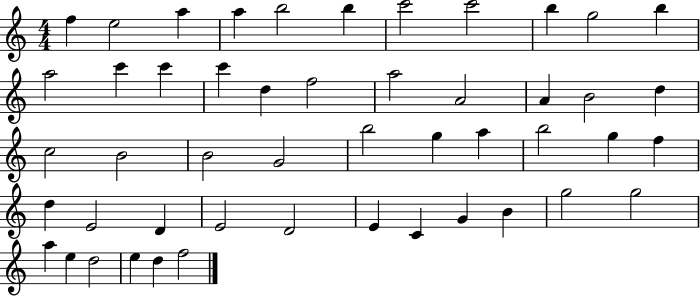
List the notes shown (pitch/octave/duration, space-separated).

F5/q E5/h A5/q A5/q B5/h B5/q C6/h C6/h B5/q G5/h B5/q A5/h C6/q C6/q C6/q D5/q F5/h A5/h A4/h A4/q B4/h D5/q C5/h B4/h B4/h G4/h B5/h G5/q A5/q B5/h G5/q F5/q D5/q E4/h D4/q E4/h D4/h E4/q C4/q G4/q B4/q G5/h G5/h A5/q E5/q D5/h E5/q D5/q F5/h